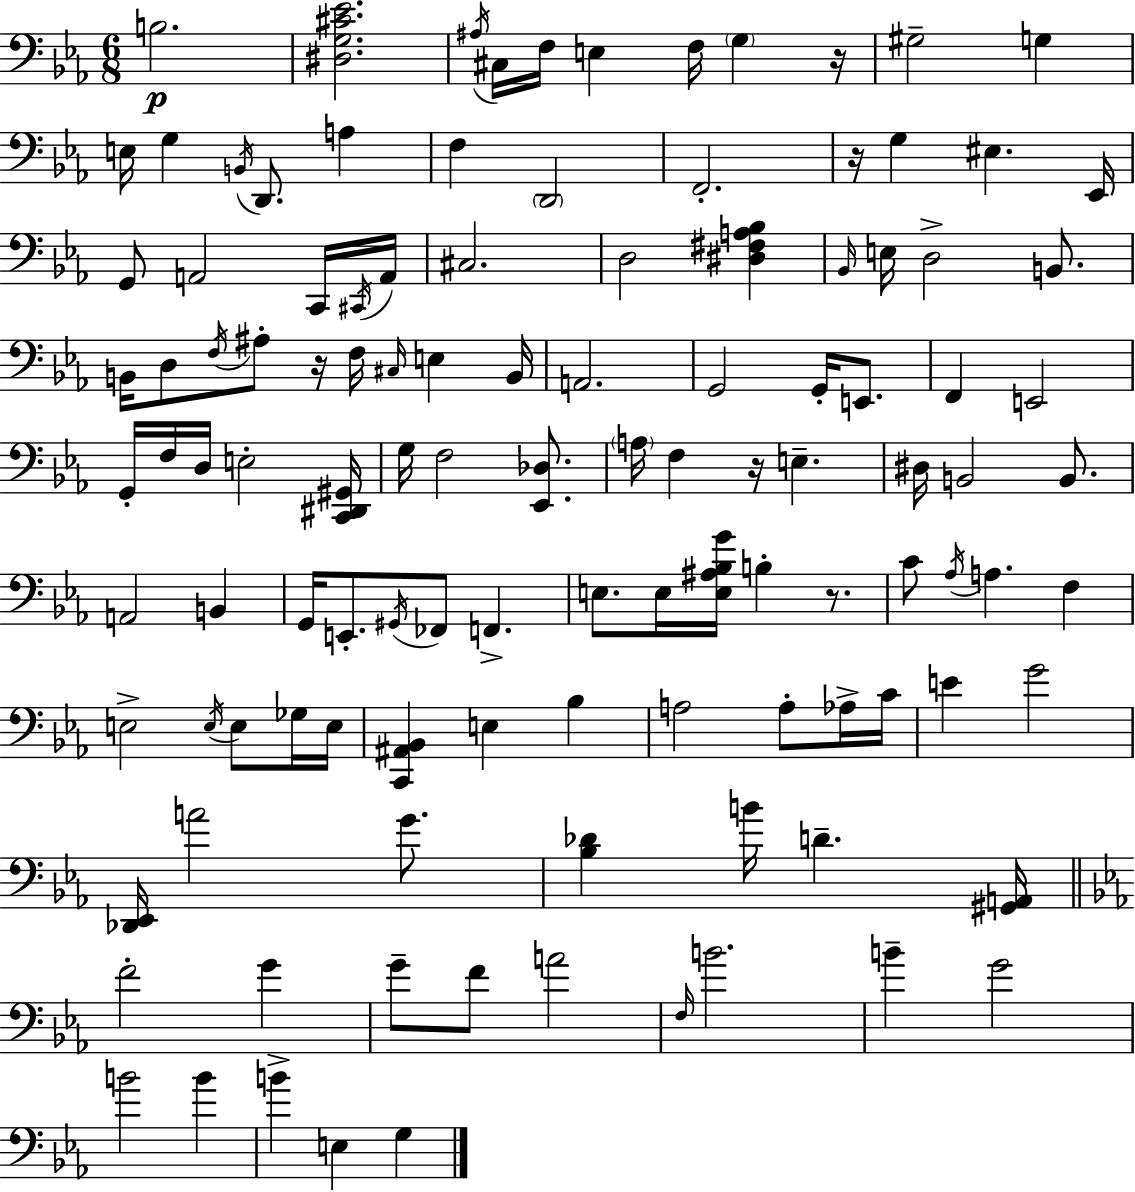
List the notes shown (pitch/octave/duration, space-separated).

B3/h. [D#3,G3,C#4,Eb4]/h. {A#3/s} C#3/s F3/s E3/q F3/s G3/q R/s G#3/h G3/q E3/s G3/q {B2/s} D2/e. A3/q F3/q D2/h F2/h. R/s G3/q E#3/q. Eb2/s G2/e A2/h C2/s {C#2/s} A2/s C#3/h. D3/h [D#3,F#3,A3,Bb3]/q {Bb2/s} E3/s D3/h B2/e. B2/s D3/e {F3/s} A#3/e R/s F3/s {C#3/s} E3/q B2/s A2/h. G2/h G2/s E2/e. F2/q E2/h G2/s F3/s D3/s E3/h [C2,D#2,G#2]/s G3/s F3/h [Eb2,Db3]/e. A3/s F3/q R/s E3/q. D#3/s B2/h B2/e. A2/h B2/q G2/s E2/e. {G#2/s} Fb2/e F2/q. E3/e. E3/s [E3,A#3,Bb3,G4]/s B3/q R/e. C4/e {Ab3/s} A3/q. F3/q E3/h {E3/s} E3/e Gb3/s E3/s [C2,A#2,Bb2]/q E3/q Bb3/q A3/h A3/e Ab3/s C4/s E4/q G4/h [Db2,Eb2]/s A4/h G4/e. [Bb3,Db4]/q B4/s D4/q. [G#2,A2]/s F4/h G4/q G4/e F4/e A4/h {F3/s} B4/h. B4/q G4/h B4/h B4/q B4/q E3/q G3/q